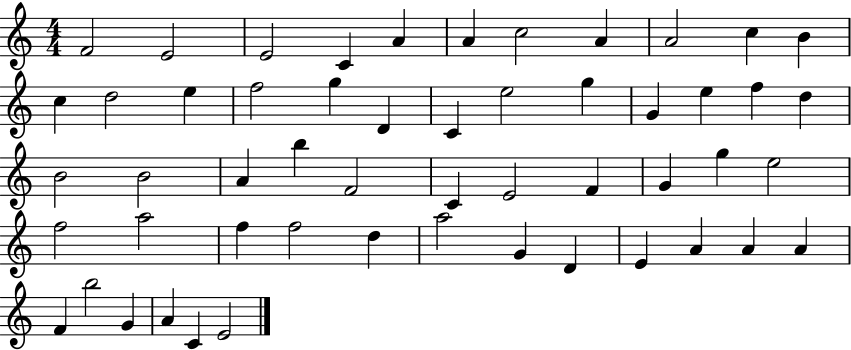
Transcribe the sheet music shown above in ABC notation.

X:1
T:
M:4/4
L:1/8
K:C
F4 E4 | E4 C2 A2 | A2 c4 A2 | A4 c2 B2 |
c2 d4 e2 | f4 g2 D2 | C2 e4 g2 | G2 e2 f2 d2 |
B4 B4 | A2 b2 F4 | C2 E4 F2 | G2 g2 e4 |
f4 a4 | f2 f4 d2 | a4 G2 D2 | E2 A2 A2 A2 |
F2 b4 G2 | A2 C2 E4 |]